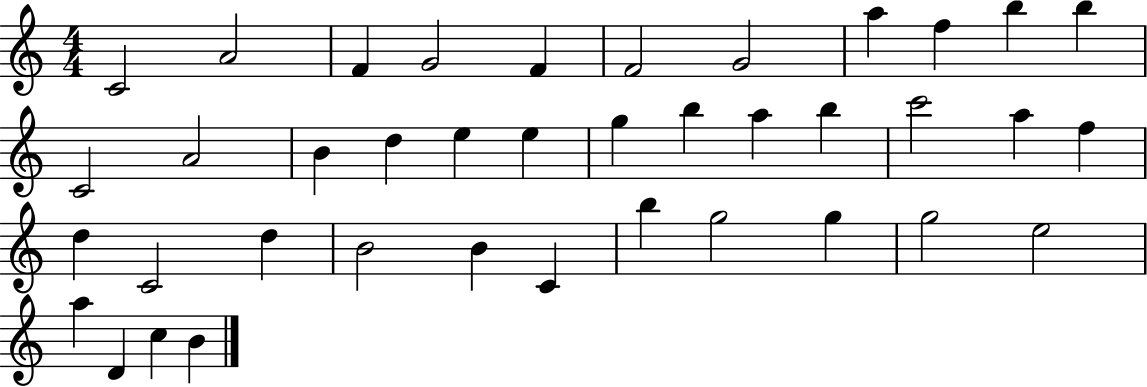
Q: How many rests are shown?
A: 0